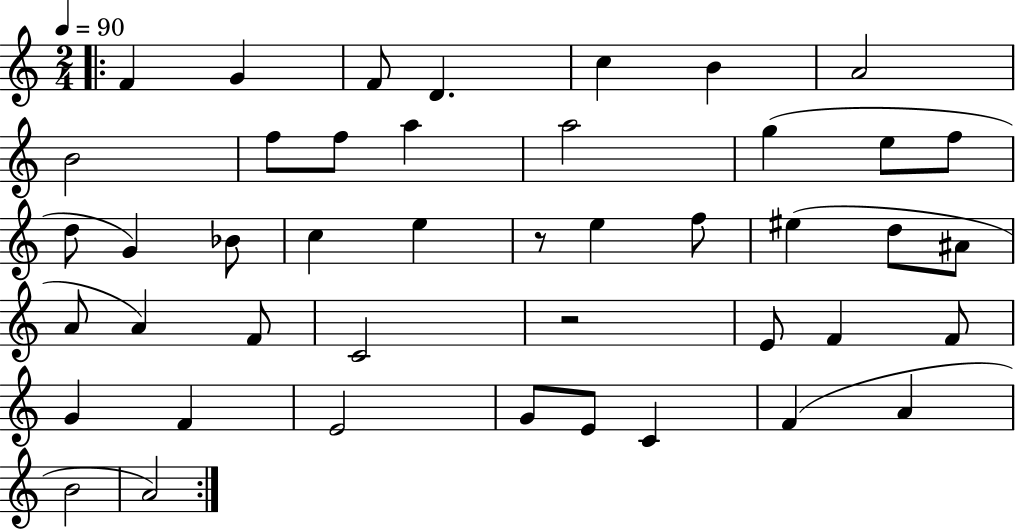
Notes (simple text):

F4/q G4/q F4/e D4/q. C5/q B4/q A4/h B4/h F5/e F5/e A5/q A5/h G5/q E5/e F5/e D5/e G4/q Bb4/e C5/q E5/q R/e E5/q F5/e E#5/q D5/e A#4/e A4/e A4/q F4/e C4/h R/h E4/e F4/q F4/e G4/q F4/q E4/h G4/e E4/e C4/q F4/q A4/q B4/h A4/h